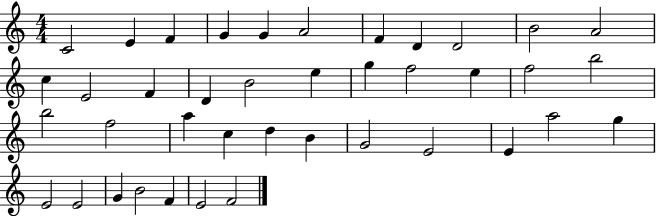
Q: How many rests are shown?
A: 0